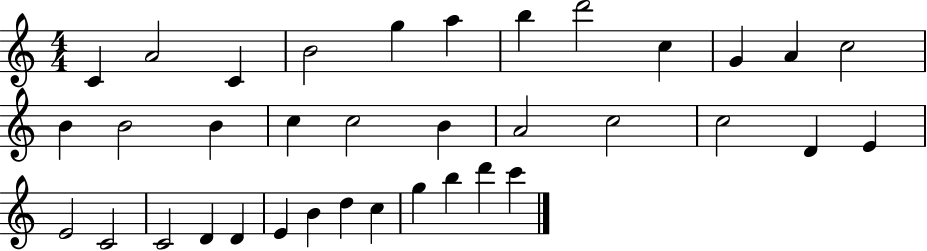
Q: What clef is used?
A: treble